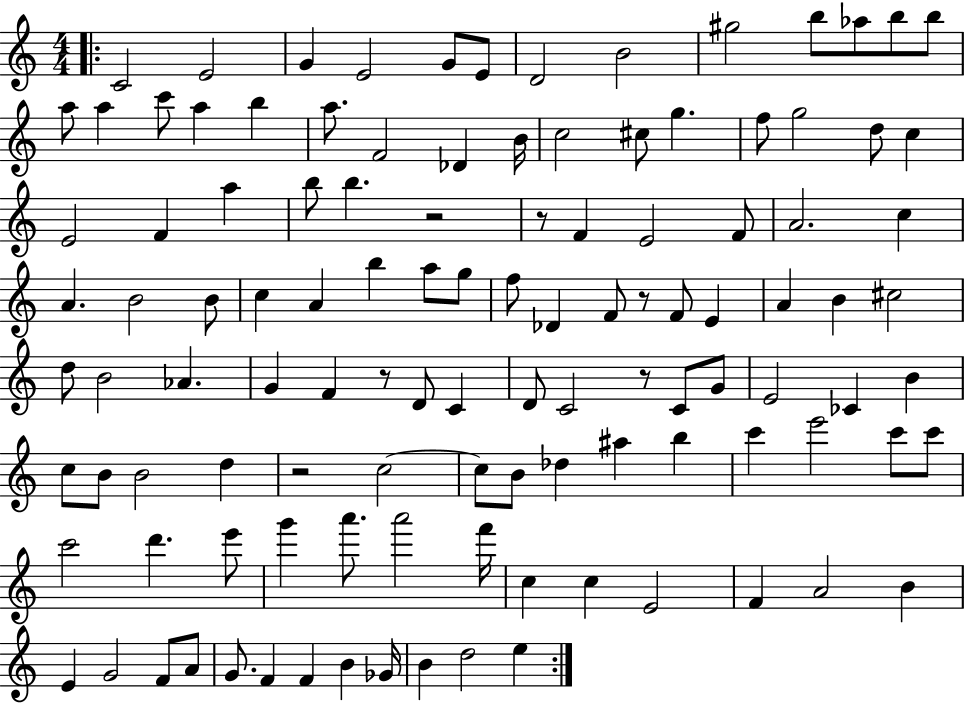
C4/h E4/h G4/q E4/h G4/e E4/e D4/h B4/h G#5/h B5/e Ab5/e B5/e B5/e A5/e A5/q C6/e A5/q B5/q A5/e. F4/h Db4/q B4/s C5/h C#5/e G5/q. F5/e G5/h D5/e C5/q E4/h F4/q A5/q B5/e B5/q. R/h R/e F4/q E4/h F4/e A4/h. C5/q A4/q. B4/h B4/e C5/q A4/q B5/q A5/e G5/e F5/e Db4/q F4/e R/e F4/e E4/q A4/q B4/q C#5/h D5/e B4/h Ab4/q. G4/q F4/q R/e D4/e C4/q D4/e C4/h R/e C4/e G4/e E4/h Cb4/q B4/q C5/e B4/e B4/h D5/q R/h C5/h C5/e B4/e Db5/q A#5/q B5/q C6/q E6/h C6/e C6/e C6/h D6/q. E6/e G6/q A6/e. A6/h F6/s C5/q C5/q E4/h F4/q A4/h B4/q E4/q G4/h F4/e A4/e G4/e. F4/q F4/q B4/q Gb4/s B4/q D5/h E5/q